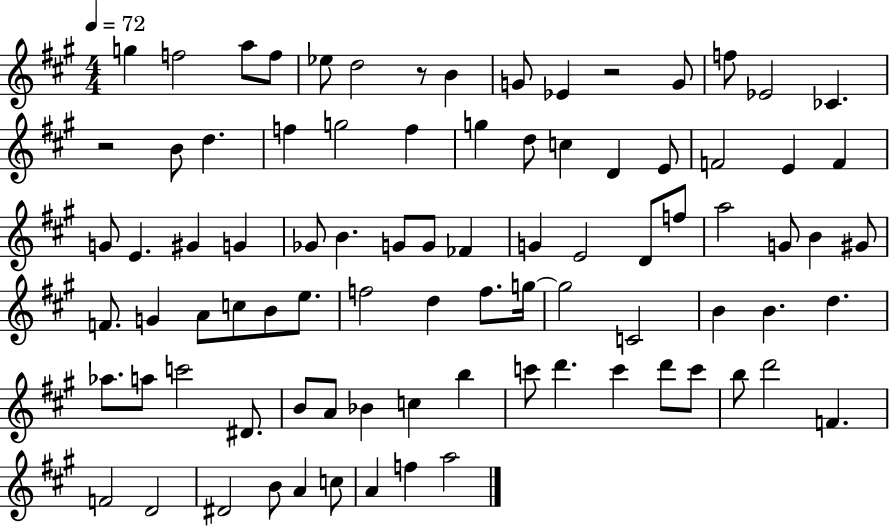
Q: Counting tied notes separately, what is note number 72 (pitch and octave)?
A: C6